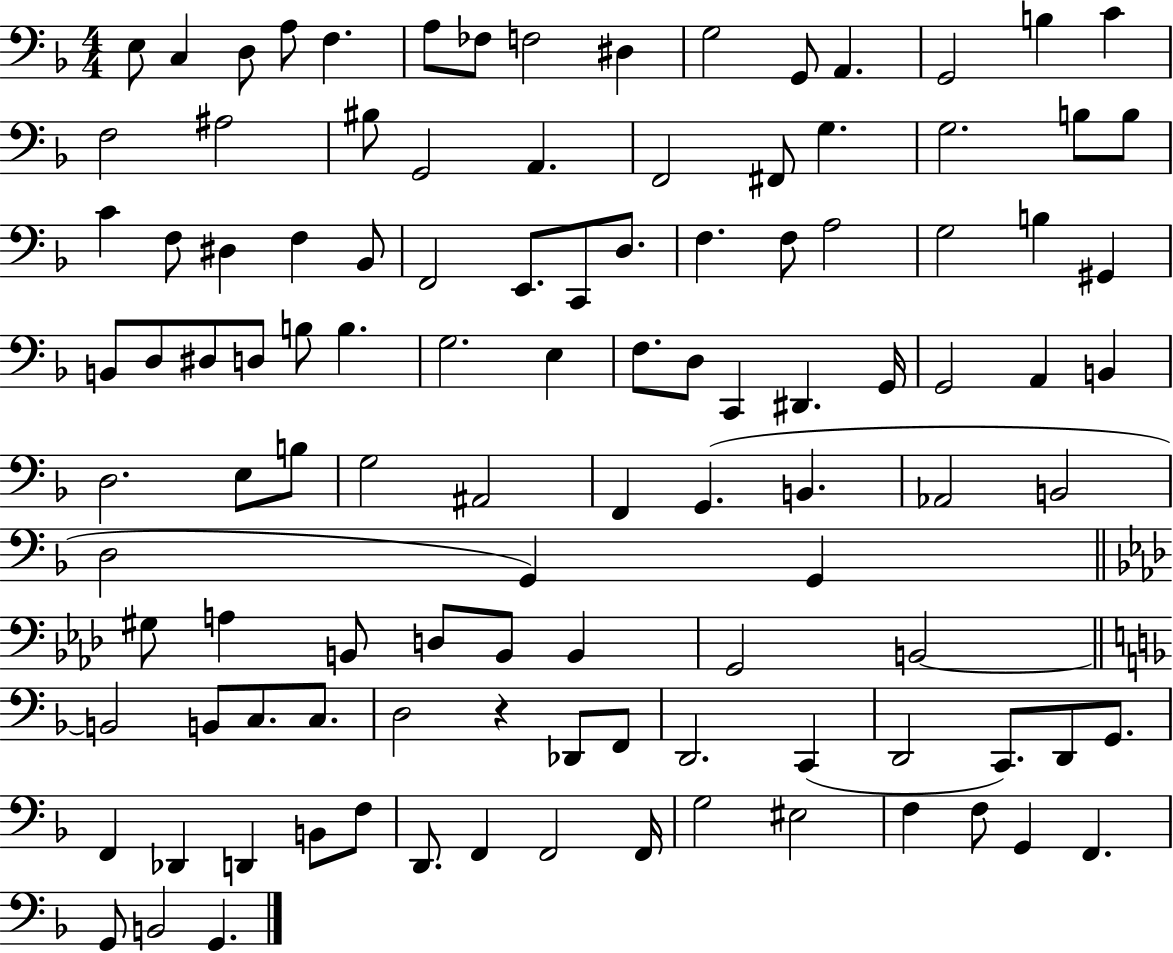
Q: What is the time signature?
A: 4/4